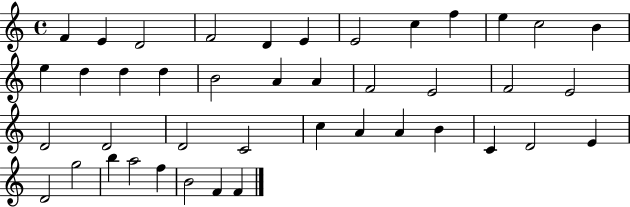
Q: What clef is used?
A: treble